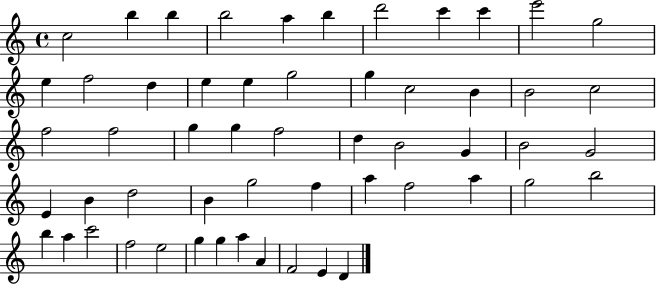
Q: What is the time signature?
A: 4/4